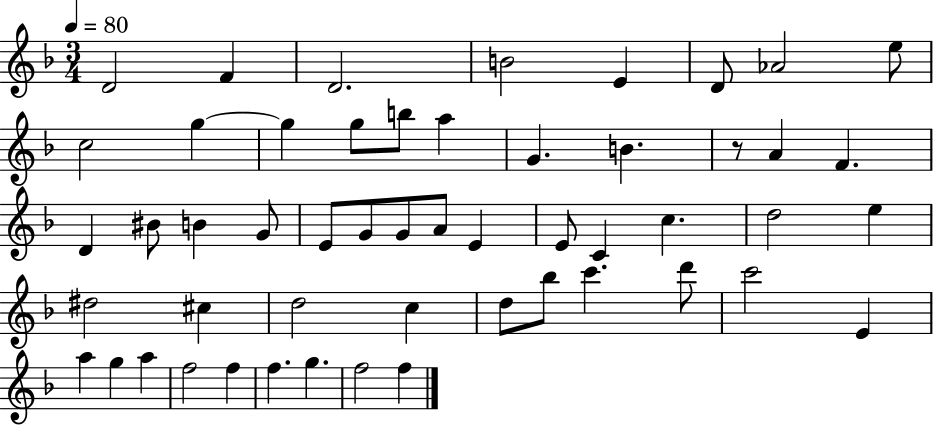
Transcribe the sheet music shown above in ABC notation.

X:1
T:
M:3/4
L:1/8
Q:1/4=80
K:F
D4 F2 | D6 | =B4 E2 | D _A4 e |
c4 g2- | g2 g =b a2 | G3 =B3 | z A2 F3 |
D2 ^B =B2 G | E G G A E2 | E C2 c3 | d4 e2 |
^d4 ^c2 | d4 c2 | d b c'3 d' | c'4 E2 |
a2 g2 a2 | f4 f2 | f3 g3 | f4 f2 |]